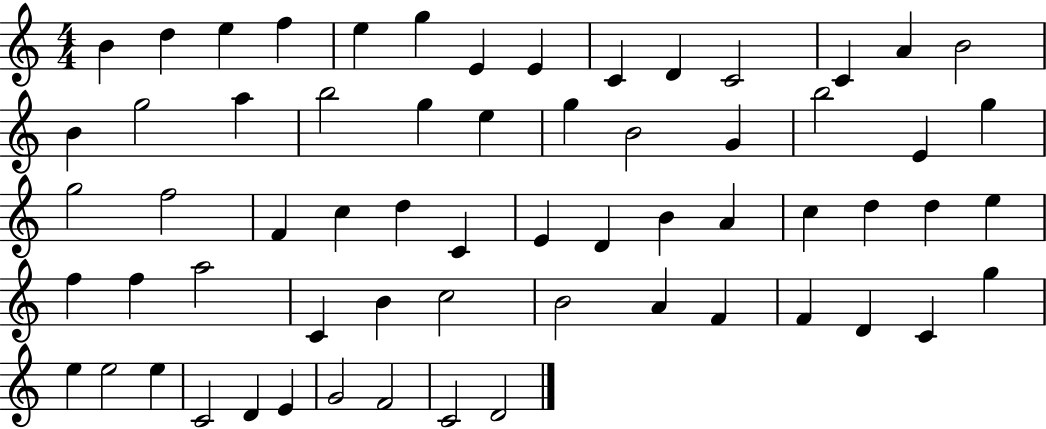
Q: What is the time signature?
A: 4/4